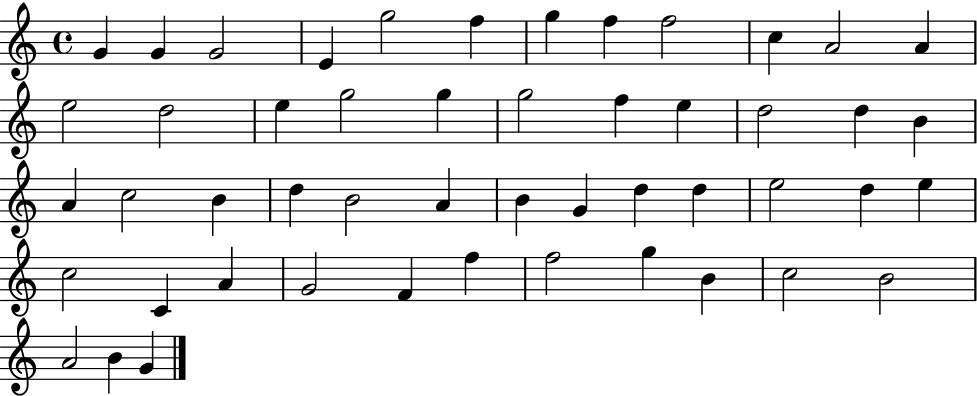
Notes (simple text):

G4/q G4/q G4/h E4/q G5/h F5/q G5/q F5/q F5/h C5/q A4/h A4/q E5/h D5/h E5/q G5/h G5/q G5/h F5/q E5/q D5/h D5/q B4/q A4/q C5/h B4/q D5/q B4/h A4/q B4/q G4/q D5/q D5/q E5/h D5/q E5/q C5/h C4/q A4/q G4/h F4/q F5/q F5/h G5/q B4/q C5/h B4/h A4/h B4/q G4/q